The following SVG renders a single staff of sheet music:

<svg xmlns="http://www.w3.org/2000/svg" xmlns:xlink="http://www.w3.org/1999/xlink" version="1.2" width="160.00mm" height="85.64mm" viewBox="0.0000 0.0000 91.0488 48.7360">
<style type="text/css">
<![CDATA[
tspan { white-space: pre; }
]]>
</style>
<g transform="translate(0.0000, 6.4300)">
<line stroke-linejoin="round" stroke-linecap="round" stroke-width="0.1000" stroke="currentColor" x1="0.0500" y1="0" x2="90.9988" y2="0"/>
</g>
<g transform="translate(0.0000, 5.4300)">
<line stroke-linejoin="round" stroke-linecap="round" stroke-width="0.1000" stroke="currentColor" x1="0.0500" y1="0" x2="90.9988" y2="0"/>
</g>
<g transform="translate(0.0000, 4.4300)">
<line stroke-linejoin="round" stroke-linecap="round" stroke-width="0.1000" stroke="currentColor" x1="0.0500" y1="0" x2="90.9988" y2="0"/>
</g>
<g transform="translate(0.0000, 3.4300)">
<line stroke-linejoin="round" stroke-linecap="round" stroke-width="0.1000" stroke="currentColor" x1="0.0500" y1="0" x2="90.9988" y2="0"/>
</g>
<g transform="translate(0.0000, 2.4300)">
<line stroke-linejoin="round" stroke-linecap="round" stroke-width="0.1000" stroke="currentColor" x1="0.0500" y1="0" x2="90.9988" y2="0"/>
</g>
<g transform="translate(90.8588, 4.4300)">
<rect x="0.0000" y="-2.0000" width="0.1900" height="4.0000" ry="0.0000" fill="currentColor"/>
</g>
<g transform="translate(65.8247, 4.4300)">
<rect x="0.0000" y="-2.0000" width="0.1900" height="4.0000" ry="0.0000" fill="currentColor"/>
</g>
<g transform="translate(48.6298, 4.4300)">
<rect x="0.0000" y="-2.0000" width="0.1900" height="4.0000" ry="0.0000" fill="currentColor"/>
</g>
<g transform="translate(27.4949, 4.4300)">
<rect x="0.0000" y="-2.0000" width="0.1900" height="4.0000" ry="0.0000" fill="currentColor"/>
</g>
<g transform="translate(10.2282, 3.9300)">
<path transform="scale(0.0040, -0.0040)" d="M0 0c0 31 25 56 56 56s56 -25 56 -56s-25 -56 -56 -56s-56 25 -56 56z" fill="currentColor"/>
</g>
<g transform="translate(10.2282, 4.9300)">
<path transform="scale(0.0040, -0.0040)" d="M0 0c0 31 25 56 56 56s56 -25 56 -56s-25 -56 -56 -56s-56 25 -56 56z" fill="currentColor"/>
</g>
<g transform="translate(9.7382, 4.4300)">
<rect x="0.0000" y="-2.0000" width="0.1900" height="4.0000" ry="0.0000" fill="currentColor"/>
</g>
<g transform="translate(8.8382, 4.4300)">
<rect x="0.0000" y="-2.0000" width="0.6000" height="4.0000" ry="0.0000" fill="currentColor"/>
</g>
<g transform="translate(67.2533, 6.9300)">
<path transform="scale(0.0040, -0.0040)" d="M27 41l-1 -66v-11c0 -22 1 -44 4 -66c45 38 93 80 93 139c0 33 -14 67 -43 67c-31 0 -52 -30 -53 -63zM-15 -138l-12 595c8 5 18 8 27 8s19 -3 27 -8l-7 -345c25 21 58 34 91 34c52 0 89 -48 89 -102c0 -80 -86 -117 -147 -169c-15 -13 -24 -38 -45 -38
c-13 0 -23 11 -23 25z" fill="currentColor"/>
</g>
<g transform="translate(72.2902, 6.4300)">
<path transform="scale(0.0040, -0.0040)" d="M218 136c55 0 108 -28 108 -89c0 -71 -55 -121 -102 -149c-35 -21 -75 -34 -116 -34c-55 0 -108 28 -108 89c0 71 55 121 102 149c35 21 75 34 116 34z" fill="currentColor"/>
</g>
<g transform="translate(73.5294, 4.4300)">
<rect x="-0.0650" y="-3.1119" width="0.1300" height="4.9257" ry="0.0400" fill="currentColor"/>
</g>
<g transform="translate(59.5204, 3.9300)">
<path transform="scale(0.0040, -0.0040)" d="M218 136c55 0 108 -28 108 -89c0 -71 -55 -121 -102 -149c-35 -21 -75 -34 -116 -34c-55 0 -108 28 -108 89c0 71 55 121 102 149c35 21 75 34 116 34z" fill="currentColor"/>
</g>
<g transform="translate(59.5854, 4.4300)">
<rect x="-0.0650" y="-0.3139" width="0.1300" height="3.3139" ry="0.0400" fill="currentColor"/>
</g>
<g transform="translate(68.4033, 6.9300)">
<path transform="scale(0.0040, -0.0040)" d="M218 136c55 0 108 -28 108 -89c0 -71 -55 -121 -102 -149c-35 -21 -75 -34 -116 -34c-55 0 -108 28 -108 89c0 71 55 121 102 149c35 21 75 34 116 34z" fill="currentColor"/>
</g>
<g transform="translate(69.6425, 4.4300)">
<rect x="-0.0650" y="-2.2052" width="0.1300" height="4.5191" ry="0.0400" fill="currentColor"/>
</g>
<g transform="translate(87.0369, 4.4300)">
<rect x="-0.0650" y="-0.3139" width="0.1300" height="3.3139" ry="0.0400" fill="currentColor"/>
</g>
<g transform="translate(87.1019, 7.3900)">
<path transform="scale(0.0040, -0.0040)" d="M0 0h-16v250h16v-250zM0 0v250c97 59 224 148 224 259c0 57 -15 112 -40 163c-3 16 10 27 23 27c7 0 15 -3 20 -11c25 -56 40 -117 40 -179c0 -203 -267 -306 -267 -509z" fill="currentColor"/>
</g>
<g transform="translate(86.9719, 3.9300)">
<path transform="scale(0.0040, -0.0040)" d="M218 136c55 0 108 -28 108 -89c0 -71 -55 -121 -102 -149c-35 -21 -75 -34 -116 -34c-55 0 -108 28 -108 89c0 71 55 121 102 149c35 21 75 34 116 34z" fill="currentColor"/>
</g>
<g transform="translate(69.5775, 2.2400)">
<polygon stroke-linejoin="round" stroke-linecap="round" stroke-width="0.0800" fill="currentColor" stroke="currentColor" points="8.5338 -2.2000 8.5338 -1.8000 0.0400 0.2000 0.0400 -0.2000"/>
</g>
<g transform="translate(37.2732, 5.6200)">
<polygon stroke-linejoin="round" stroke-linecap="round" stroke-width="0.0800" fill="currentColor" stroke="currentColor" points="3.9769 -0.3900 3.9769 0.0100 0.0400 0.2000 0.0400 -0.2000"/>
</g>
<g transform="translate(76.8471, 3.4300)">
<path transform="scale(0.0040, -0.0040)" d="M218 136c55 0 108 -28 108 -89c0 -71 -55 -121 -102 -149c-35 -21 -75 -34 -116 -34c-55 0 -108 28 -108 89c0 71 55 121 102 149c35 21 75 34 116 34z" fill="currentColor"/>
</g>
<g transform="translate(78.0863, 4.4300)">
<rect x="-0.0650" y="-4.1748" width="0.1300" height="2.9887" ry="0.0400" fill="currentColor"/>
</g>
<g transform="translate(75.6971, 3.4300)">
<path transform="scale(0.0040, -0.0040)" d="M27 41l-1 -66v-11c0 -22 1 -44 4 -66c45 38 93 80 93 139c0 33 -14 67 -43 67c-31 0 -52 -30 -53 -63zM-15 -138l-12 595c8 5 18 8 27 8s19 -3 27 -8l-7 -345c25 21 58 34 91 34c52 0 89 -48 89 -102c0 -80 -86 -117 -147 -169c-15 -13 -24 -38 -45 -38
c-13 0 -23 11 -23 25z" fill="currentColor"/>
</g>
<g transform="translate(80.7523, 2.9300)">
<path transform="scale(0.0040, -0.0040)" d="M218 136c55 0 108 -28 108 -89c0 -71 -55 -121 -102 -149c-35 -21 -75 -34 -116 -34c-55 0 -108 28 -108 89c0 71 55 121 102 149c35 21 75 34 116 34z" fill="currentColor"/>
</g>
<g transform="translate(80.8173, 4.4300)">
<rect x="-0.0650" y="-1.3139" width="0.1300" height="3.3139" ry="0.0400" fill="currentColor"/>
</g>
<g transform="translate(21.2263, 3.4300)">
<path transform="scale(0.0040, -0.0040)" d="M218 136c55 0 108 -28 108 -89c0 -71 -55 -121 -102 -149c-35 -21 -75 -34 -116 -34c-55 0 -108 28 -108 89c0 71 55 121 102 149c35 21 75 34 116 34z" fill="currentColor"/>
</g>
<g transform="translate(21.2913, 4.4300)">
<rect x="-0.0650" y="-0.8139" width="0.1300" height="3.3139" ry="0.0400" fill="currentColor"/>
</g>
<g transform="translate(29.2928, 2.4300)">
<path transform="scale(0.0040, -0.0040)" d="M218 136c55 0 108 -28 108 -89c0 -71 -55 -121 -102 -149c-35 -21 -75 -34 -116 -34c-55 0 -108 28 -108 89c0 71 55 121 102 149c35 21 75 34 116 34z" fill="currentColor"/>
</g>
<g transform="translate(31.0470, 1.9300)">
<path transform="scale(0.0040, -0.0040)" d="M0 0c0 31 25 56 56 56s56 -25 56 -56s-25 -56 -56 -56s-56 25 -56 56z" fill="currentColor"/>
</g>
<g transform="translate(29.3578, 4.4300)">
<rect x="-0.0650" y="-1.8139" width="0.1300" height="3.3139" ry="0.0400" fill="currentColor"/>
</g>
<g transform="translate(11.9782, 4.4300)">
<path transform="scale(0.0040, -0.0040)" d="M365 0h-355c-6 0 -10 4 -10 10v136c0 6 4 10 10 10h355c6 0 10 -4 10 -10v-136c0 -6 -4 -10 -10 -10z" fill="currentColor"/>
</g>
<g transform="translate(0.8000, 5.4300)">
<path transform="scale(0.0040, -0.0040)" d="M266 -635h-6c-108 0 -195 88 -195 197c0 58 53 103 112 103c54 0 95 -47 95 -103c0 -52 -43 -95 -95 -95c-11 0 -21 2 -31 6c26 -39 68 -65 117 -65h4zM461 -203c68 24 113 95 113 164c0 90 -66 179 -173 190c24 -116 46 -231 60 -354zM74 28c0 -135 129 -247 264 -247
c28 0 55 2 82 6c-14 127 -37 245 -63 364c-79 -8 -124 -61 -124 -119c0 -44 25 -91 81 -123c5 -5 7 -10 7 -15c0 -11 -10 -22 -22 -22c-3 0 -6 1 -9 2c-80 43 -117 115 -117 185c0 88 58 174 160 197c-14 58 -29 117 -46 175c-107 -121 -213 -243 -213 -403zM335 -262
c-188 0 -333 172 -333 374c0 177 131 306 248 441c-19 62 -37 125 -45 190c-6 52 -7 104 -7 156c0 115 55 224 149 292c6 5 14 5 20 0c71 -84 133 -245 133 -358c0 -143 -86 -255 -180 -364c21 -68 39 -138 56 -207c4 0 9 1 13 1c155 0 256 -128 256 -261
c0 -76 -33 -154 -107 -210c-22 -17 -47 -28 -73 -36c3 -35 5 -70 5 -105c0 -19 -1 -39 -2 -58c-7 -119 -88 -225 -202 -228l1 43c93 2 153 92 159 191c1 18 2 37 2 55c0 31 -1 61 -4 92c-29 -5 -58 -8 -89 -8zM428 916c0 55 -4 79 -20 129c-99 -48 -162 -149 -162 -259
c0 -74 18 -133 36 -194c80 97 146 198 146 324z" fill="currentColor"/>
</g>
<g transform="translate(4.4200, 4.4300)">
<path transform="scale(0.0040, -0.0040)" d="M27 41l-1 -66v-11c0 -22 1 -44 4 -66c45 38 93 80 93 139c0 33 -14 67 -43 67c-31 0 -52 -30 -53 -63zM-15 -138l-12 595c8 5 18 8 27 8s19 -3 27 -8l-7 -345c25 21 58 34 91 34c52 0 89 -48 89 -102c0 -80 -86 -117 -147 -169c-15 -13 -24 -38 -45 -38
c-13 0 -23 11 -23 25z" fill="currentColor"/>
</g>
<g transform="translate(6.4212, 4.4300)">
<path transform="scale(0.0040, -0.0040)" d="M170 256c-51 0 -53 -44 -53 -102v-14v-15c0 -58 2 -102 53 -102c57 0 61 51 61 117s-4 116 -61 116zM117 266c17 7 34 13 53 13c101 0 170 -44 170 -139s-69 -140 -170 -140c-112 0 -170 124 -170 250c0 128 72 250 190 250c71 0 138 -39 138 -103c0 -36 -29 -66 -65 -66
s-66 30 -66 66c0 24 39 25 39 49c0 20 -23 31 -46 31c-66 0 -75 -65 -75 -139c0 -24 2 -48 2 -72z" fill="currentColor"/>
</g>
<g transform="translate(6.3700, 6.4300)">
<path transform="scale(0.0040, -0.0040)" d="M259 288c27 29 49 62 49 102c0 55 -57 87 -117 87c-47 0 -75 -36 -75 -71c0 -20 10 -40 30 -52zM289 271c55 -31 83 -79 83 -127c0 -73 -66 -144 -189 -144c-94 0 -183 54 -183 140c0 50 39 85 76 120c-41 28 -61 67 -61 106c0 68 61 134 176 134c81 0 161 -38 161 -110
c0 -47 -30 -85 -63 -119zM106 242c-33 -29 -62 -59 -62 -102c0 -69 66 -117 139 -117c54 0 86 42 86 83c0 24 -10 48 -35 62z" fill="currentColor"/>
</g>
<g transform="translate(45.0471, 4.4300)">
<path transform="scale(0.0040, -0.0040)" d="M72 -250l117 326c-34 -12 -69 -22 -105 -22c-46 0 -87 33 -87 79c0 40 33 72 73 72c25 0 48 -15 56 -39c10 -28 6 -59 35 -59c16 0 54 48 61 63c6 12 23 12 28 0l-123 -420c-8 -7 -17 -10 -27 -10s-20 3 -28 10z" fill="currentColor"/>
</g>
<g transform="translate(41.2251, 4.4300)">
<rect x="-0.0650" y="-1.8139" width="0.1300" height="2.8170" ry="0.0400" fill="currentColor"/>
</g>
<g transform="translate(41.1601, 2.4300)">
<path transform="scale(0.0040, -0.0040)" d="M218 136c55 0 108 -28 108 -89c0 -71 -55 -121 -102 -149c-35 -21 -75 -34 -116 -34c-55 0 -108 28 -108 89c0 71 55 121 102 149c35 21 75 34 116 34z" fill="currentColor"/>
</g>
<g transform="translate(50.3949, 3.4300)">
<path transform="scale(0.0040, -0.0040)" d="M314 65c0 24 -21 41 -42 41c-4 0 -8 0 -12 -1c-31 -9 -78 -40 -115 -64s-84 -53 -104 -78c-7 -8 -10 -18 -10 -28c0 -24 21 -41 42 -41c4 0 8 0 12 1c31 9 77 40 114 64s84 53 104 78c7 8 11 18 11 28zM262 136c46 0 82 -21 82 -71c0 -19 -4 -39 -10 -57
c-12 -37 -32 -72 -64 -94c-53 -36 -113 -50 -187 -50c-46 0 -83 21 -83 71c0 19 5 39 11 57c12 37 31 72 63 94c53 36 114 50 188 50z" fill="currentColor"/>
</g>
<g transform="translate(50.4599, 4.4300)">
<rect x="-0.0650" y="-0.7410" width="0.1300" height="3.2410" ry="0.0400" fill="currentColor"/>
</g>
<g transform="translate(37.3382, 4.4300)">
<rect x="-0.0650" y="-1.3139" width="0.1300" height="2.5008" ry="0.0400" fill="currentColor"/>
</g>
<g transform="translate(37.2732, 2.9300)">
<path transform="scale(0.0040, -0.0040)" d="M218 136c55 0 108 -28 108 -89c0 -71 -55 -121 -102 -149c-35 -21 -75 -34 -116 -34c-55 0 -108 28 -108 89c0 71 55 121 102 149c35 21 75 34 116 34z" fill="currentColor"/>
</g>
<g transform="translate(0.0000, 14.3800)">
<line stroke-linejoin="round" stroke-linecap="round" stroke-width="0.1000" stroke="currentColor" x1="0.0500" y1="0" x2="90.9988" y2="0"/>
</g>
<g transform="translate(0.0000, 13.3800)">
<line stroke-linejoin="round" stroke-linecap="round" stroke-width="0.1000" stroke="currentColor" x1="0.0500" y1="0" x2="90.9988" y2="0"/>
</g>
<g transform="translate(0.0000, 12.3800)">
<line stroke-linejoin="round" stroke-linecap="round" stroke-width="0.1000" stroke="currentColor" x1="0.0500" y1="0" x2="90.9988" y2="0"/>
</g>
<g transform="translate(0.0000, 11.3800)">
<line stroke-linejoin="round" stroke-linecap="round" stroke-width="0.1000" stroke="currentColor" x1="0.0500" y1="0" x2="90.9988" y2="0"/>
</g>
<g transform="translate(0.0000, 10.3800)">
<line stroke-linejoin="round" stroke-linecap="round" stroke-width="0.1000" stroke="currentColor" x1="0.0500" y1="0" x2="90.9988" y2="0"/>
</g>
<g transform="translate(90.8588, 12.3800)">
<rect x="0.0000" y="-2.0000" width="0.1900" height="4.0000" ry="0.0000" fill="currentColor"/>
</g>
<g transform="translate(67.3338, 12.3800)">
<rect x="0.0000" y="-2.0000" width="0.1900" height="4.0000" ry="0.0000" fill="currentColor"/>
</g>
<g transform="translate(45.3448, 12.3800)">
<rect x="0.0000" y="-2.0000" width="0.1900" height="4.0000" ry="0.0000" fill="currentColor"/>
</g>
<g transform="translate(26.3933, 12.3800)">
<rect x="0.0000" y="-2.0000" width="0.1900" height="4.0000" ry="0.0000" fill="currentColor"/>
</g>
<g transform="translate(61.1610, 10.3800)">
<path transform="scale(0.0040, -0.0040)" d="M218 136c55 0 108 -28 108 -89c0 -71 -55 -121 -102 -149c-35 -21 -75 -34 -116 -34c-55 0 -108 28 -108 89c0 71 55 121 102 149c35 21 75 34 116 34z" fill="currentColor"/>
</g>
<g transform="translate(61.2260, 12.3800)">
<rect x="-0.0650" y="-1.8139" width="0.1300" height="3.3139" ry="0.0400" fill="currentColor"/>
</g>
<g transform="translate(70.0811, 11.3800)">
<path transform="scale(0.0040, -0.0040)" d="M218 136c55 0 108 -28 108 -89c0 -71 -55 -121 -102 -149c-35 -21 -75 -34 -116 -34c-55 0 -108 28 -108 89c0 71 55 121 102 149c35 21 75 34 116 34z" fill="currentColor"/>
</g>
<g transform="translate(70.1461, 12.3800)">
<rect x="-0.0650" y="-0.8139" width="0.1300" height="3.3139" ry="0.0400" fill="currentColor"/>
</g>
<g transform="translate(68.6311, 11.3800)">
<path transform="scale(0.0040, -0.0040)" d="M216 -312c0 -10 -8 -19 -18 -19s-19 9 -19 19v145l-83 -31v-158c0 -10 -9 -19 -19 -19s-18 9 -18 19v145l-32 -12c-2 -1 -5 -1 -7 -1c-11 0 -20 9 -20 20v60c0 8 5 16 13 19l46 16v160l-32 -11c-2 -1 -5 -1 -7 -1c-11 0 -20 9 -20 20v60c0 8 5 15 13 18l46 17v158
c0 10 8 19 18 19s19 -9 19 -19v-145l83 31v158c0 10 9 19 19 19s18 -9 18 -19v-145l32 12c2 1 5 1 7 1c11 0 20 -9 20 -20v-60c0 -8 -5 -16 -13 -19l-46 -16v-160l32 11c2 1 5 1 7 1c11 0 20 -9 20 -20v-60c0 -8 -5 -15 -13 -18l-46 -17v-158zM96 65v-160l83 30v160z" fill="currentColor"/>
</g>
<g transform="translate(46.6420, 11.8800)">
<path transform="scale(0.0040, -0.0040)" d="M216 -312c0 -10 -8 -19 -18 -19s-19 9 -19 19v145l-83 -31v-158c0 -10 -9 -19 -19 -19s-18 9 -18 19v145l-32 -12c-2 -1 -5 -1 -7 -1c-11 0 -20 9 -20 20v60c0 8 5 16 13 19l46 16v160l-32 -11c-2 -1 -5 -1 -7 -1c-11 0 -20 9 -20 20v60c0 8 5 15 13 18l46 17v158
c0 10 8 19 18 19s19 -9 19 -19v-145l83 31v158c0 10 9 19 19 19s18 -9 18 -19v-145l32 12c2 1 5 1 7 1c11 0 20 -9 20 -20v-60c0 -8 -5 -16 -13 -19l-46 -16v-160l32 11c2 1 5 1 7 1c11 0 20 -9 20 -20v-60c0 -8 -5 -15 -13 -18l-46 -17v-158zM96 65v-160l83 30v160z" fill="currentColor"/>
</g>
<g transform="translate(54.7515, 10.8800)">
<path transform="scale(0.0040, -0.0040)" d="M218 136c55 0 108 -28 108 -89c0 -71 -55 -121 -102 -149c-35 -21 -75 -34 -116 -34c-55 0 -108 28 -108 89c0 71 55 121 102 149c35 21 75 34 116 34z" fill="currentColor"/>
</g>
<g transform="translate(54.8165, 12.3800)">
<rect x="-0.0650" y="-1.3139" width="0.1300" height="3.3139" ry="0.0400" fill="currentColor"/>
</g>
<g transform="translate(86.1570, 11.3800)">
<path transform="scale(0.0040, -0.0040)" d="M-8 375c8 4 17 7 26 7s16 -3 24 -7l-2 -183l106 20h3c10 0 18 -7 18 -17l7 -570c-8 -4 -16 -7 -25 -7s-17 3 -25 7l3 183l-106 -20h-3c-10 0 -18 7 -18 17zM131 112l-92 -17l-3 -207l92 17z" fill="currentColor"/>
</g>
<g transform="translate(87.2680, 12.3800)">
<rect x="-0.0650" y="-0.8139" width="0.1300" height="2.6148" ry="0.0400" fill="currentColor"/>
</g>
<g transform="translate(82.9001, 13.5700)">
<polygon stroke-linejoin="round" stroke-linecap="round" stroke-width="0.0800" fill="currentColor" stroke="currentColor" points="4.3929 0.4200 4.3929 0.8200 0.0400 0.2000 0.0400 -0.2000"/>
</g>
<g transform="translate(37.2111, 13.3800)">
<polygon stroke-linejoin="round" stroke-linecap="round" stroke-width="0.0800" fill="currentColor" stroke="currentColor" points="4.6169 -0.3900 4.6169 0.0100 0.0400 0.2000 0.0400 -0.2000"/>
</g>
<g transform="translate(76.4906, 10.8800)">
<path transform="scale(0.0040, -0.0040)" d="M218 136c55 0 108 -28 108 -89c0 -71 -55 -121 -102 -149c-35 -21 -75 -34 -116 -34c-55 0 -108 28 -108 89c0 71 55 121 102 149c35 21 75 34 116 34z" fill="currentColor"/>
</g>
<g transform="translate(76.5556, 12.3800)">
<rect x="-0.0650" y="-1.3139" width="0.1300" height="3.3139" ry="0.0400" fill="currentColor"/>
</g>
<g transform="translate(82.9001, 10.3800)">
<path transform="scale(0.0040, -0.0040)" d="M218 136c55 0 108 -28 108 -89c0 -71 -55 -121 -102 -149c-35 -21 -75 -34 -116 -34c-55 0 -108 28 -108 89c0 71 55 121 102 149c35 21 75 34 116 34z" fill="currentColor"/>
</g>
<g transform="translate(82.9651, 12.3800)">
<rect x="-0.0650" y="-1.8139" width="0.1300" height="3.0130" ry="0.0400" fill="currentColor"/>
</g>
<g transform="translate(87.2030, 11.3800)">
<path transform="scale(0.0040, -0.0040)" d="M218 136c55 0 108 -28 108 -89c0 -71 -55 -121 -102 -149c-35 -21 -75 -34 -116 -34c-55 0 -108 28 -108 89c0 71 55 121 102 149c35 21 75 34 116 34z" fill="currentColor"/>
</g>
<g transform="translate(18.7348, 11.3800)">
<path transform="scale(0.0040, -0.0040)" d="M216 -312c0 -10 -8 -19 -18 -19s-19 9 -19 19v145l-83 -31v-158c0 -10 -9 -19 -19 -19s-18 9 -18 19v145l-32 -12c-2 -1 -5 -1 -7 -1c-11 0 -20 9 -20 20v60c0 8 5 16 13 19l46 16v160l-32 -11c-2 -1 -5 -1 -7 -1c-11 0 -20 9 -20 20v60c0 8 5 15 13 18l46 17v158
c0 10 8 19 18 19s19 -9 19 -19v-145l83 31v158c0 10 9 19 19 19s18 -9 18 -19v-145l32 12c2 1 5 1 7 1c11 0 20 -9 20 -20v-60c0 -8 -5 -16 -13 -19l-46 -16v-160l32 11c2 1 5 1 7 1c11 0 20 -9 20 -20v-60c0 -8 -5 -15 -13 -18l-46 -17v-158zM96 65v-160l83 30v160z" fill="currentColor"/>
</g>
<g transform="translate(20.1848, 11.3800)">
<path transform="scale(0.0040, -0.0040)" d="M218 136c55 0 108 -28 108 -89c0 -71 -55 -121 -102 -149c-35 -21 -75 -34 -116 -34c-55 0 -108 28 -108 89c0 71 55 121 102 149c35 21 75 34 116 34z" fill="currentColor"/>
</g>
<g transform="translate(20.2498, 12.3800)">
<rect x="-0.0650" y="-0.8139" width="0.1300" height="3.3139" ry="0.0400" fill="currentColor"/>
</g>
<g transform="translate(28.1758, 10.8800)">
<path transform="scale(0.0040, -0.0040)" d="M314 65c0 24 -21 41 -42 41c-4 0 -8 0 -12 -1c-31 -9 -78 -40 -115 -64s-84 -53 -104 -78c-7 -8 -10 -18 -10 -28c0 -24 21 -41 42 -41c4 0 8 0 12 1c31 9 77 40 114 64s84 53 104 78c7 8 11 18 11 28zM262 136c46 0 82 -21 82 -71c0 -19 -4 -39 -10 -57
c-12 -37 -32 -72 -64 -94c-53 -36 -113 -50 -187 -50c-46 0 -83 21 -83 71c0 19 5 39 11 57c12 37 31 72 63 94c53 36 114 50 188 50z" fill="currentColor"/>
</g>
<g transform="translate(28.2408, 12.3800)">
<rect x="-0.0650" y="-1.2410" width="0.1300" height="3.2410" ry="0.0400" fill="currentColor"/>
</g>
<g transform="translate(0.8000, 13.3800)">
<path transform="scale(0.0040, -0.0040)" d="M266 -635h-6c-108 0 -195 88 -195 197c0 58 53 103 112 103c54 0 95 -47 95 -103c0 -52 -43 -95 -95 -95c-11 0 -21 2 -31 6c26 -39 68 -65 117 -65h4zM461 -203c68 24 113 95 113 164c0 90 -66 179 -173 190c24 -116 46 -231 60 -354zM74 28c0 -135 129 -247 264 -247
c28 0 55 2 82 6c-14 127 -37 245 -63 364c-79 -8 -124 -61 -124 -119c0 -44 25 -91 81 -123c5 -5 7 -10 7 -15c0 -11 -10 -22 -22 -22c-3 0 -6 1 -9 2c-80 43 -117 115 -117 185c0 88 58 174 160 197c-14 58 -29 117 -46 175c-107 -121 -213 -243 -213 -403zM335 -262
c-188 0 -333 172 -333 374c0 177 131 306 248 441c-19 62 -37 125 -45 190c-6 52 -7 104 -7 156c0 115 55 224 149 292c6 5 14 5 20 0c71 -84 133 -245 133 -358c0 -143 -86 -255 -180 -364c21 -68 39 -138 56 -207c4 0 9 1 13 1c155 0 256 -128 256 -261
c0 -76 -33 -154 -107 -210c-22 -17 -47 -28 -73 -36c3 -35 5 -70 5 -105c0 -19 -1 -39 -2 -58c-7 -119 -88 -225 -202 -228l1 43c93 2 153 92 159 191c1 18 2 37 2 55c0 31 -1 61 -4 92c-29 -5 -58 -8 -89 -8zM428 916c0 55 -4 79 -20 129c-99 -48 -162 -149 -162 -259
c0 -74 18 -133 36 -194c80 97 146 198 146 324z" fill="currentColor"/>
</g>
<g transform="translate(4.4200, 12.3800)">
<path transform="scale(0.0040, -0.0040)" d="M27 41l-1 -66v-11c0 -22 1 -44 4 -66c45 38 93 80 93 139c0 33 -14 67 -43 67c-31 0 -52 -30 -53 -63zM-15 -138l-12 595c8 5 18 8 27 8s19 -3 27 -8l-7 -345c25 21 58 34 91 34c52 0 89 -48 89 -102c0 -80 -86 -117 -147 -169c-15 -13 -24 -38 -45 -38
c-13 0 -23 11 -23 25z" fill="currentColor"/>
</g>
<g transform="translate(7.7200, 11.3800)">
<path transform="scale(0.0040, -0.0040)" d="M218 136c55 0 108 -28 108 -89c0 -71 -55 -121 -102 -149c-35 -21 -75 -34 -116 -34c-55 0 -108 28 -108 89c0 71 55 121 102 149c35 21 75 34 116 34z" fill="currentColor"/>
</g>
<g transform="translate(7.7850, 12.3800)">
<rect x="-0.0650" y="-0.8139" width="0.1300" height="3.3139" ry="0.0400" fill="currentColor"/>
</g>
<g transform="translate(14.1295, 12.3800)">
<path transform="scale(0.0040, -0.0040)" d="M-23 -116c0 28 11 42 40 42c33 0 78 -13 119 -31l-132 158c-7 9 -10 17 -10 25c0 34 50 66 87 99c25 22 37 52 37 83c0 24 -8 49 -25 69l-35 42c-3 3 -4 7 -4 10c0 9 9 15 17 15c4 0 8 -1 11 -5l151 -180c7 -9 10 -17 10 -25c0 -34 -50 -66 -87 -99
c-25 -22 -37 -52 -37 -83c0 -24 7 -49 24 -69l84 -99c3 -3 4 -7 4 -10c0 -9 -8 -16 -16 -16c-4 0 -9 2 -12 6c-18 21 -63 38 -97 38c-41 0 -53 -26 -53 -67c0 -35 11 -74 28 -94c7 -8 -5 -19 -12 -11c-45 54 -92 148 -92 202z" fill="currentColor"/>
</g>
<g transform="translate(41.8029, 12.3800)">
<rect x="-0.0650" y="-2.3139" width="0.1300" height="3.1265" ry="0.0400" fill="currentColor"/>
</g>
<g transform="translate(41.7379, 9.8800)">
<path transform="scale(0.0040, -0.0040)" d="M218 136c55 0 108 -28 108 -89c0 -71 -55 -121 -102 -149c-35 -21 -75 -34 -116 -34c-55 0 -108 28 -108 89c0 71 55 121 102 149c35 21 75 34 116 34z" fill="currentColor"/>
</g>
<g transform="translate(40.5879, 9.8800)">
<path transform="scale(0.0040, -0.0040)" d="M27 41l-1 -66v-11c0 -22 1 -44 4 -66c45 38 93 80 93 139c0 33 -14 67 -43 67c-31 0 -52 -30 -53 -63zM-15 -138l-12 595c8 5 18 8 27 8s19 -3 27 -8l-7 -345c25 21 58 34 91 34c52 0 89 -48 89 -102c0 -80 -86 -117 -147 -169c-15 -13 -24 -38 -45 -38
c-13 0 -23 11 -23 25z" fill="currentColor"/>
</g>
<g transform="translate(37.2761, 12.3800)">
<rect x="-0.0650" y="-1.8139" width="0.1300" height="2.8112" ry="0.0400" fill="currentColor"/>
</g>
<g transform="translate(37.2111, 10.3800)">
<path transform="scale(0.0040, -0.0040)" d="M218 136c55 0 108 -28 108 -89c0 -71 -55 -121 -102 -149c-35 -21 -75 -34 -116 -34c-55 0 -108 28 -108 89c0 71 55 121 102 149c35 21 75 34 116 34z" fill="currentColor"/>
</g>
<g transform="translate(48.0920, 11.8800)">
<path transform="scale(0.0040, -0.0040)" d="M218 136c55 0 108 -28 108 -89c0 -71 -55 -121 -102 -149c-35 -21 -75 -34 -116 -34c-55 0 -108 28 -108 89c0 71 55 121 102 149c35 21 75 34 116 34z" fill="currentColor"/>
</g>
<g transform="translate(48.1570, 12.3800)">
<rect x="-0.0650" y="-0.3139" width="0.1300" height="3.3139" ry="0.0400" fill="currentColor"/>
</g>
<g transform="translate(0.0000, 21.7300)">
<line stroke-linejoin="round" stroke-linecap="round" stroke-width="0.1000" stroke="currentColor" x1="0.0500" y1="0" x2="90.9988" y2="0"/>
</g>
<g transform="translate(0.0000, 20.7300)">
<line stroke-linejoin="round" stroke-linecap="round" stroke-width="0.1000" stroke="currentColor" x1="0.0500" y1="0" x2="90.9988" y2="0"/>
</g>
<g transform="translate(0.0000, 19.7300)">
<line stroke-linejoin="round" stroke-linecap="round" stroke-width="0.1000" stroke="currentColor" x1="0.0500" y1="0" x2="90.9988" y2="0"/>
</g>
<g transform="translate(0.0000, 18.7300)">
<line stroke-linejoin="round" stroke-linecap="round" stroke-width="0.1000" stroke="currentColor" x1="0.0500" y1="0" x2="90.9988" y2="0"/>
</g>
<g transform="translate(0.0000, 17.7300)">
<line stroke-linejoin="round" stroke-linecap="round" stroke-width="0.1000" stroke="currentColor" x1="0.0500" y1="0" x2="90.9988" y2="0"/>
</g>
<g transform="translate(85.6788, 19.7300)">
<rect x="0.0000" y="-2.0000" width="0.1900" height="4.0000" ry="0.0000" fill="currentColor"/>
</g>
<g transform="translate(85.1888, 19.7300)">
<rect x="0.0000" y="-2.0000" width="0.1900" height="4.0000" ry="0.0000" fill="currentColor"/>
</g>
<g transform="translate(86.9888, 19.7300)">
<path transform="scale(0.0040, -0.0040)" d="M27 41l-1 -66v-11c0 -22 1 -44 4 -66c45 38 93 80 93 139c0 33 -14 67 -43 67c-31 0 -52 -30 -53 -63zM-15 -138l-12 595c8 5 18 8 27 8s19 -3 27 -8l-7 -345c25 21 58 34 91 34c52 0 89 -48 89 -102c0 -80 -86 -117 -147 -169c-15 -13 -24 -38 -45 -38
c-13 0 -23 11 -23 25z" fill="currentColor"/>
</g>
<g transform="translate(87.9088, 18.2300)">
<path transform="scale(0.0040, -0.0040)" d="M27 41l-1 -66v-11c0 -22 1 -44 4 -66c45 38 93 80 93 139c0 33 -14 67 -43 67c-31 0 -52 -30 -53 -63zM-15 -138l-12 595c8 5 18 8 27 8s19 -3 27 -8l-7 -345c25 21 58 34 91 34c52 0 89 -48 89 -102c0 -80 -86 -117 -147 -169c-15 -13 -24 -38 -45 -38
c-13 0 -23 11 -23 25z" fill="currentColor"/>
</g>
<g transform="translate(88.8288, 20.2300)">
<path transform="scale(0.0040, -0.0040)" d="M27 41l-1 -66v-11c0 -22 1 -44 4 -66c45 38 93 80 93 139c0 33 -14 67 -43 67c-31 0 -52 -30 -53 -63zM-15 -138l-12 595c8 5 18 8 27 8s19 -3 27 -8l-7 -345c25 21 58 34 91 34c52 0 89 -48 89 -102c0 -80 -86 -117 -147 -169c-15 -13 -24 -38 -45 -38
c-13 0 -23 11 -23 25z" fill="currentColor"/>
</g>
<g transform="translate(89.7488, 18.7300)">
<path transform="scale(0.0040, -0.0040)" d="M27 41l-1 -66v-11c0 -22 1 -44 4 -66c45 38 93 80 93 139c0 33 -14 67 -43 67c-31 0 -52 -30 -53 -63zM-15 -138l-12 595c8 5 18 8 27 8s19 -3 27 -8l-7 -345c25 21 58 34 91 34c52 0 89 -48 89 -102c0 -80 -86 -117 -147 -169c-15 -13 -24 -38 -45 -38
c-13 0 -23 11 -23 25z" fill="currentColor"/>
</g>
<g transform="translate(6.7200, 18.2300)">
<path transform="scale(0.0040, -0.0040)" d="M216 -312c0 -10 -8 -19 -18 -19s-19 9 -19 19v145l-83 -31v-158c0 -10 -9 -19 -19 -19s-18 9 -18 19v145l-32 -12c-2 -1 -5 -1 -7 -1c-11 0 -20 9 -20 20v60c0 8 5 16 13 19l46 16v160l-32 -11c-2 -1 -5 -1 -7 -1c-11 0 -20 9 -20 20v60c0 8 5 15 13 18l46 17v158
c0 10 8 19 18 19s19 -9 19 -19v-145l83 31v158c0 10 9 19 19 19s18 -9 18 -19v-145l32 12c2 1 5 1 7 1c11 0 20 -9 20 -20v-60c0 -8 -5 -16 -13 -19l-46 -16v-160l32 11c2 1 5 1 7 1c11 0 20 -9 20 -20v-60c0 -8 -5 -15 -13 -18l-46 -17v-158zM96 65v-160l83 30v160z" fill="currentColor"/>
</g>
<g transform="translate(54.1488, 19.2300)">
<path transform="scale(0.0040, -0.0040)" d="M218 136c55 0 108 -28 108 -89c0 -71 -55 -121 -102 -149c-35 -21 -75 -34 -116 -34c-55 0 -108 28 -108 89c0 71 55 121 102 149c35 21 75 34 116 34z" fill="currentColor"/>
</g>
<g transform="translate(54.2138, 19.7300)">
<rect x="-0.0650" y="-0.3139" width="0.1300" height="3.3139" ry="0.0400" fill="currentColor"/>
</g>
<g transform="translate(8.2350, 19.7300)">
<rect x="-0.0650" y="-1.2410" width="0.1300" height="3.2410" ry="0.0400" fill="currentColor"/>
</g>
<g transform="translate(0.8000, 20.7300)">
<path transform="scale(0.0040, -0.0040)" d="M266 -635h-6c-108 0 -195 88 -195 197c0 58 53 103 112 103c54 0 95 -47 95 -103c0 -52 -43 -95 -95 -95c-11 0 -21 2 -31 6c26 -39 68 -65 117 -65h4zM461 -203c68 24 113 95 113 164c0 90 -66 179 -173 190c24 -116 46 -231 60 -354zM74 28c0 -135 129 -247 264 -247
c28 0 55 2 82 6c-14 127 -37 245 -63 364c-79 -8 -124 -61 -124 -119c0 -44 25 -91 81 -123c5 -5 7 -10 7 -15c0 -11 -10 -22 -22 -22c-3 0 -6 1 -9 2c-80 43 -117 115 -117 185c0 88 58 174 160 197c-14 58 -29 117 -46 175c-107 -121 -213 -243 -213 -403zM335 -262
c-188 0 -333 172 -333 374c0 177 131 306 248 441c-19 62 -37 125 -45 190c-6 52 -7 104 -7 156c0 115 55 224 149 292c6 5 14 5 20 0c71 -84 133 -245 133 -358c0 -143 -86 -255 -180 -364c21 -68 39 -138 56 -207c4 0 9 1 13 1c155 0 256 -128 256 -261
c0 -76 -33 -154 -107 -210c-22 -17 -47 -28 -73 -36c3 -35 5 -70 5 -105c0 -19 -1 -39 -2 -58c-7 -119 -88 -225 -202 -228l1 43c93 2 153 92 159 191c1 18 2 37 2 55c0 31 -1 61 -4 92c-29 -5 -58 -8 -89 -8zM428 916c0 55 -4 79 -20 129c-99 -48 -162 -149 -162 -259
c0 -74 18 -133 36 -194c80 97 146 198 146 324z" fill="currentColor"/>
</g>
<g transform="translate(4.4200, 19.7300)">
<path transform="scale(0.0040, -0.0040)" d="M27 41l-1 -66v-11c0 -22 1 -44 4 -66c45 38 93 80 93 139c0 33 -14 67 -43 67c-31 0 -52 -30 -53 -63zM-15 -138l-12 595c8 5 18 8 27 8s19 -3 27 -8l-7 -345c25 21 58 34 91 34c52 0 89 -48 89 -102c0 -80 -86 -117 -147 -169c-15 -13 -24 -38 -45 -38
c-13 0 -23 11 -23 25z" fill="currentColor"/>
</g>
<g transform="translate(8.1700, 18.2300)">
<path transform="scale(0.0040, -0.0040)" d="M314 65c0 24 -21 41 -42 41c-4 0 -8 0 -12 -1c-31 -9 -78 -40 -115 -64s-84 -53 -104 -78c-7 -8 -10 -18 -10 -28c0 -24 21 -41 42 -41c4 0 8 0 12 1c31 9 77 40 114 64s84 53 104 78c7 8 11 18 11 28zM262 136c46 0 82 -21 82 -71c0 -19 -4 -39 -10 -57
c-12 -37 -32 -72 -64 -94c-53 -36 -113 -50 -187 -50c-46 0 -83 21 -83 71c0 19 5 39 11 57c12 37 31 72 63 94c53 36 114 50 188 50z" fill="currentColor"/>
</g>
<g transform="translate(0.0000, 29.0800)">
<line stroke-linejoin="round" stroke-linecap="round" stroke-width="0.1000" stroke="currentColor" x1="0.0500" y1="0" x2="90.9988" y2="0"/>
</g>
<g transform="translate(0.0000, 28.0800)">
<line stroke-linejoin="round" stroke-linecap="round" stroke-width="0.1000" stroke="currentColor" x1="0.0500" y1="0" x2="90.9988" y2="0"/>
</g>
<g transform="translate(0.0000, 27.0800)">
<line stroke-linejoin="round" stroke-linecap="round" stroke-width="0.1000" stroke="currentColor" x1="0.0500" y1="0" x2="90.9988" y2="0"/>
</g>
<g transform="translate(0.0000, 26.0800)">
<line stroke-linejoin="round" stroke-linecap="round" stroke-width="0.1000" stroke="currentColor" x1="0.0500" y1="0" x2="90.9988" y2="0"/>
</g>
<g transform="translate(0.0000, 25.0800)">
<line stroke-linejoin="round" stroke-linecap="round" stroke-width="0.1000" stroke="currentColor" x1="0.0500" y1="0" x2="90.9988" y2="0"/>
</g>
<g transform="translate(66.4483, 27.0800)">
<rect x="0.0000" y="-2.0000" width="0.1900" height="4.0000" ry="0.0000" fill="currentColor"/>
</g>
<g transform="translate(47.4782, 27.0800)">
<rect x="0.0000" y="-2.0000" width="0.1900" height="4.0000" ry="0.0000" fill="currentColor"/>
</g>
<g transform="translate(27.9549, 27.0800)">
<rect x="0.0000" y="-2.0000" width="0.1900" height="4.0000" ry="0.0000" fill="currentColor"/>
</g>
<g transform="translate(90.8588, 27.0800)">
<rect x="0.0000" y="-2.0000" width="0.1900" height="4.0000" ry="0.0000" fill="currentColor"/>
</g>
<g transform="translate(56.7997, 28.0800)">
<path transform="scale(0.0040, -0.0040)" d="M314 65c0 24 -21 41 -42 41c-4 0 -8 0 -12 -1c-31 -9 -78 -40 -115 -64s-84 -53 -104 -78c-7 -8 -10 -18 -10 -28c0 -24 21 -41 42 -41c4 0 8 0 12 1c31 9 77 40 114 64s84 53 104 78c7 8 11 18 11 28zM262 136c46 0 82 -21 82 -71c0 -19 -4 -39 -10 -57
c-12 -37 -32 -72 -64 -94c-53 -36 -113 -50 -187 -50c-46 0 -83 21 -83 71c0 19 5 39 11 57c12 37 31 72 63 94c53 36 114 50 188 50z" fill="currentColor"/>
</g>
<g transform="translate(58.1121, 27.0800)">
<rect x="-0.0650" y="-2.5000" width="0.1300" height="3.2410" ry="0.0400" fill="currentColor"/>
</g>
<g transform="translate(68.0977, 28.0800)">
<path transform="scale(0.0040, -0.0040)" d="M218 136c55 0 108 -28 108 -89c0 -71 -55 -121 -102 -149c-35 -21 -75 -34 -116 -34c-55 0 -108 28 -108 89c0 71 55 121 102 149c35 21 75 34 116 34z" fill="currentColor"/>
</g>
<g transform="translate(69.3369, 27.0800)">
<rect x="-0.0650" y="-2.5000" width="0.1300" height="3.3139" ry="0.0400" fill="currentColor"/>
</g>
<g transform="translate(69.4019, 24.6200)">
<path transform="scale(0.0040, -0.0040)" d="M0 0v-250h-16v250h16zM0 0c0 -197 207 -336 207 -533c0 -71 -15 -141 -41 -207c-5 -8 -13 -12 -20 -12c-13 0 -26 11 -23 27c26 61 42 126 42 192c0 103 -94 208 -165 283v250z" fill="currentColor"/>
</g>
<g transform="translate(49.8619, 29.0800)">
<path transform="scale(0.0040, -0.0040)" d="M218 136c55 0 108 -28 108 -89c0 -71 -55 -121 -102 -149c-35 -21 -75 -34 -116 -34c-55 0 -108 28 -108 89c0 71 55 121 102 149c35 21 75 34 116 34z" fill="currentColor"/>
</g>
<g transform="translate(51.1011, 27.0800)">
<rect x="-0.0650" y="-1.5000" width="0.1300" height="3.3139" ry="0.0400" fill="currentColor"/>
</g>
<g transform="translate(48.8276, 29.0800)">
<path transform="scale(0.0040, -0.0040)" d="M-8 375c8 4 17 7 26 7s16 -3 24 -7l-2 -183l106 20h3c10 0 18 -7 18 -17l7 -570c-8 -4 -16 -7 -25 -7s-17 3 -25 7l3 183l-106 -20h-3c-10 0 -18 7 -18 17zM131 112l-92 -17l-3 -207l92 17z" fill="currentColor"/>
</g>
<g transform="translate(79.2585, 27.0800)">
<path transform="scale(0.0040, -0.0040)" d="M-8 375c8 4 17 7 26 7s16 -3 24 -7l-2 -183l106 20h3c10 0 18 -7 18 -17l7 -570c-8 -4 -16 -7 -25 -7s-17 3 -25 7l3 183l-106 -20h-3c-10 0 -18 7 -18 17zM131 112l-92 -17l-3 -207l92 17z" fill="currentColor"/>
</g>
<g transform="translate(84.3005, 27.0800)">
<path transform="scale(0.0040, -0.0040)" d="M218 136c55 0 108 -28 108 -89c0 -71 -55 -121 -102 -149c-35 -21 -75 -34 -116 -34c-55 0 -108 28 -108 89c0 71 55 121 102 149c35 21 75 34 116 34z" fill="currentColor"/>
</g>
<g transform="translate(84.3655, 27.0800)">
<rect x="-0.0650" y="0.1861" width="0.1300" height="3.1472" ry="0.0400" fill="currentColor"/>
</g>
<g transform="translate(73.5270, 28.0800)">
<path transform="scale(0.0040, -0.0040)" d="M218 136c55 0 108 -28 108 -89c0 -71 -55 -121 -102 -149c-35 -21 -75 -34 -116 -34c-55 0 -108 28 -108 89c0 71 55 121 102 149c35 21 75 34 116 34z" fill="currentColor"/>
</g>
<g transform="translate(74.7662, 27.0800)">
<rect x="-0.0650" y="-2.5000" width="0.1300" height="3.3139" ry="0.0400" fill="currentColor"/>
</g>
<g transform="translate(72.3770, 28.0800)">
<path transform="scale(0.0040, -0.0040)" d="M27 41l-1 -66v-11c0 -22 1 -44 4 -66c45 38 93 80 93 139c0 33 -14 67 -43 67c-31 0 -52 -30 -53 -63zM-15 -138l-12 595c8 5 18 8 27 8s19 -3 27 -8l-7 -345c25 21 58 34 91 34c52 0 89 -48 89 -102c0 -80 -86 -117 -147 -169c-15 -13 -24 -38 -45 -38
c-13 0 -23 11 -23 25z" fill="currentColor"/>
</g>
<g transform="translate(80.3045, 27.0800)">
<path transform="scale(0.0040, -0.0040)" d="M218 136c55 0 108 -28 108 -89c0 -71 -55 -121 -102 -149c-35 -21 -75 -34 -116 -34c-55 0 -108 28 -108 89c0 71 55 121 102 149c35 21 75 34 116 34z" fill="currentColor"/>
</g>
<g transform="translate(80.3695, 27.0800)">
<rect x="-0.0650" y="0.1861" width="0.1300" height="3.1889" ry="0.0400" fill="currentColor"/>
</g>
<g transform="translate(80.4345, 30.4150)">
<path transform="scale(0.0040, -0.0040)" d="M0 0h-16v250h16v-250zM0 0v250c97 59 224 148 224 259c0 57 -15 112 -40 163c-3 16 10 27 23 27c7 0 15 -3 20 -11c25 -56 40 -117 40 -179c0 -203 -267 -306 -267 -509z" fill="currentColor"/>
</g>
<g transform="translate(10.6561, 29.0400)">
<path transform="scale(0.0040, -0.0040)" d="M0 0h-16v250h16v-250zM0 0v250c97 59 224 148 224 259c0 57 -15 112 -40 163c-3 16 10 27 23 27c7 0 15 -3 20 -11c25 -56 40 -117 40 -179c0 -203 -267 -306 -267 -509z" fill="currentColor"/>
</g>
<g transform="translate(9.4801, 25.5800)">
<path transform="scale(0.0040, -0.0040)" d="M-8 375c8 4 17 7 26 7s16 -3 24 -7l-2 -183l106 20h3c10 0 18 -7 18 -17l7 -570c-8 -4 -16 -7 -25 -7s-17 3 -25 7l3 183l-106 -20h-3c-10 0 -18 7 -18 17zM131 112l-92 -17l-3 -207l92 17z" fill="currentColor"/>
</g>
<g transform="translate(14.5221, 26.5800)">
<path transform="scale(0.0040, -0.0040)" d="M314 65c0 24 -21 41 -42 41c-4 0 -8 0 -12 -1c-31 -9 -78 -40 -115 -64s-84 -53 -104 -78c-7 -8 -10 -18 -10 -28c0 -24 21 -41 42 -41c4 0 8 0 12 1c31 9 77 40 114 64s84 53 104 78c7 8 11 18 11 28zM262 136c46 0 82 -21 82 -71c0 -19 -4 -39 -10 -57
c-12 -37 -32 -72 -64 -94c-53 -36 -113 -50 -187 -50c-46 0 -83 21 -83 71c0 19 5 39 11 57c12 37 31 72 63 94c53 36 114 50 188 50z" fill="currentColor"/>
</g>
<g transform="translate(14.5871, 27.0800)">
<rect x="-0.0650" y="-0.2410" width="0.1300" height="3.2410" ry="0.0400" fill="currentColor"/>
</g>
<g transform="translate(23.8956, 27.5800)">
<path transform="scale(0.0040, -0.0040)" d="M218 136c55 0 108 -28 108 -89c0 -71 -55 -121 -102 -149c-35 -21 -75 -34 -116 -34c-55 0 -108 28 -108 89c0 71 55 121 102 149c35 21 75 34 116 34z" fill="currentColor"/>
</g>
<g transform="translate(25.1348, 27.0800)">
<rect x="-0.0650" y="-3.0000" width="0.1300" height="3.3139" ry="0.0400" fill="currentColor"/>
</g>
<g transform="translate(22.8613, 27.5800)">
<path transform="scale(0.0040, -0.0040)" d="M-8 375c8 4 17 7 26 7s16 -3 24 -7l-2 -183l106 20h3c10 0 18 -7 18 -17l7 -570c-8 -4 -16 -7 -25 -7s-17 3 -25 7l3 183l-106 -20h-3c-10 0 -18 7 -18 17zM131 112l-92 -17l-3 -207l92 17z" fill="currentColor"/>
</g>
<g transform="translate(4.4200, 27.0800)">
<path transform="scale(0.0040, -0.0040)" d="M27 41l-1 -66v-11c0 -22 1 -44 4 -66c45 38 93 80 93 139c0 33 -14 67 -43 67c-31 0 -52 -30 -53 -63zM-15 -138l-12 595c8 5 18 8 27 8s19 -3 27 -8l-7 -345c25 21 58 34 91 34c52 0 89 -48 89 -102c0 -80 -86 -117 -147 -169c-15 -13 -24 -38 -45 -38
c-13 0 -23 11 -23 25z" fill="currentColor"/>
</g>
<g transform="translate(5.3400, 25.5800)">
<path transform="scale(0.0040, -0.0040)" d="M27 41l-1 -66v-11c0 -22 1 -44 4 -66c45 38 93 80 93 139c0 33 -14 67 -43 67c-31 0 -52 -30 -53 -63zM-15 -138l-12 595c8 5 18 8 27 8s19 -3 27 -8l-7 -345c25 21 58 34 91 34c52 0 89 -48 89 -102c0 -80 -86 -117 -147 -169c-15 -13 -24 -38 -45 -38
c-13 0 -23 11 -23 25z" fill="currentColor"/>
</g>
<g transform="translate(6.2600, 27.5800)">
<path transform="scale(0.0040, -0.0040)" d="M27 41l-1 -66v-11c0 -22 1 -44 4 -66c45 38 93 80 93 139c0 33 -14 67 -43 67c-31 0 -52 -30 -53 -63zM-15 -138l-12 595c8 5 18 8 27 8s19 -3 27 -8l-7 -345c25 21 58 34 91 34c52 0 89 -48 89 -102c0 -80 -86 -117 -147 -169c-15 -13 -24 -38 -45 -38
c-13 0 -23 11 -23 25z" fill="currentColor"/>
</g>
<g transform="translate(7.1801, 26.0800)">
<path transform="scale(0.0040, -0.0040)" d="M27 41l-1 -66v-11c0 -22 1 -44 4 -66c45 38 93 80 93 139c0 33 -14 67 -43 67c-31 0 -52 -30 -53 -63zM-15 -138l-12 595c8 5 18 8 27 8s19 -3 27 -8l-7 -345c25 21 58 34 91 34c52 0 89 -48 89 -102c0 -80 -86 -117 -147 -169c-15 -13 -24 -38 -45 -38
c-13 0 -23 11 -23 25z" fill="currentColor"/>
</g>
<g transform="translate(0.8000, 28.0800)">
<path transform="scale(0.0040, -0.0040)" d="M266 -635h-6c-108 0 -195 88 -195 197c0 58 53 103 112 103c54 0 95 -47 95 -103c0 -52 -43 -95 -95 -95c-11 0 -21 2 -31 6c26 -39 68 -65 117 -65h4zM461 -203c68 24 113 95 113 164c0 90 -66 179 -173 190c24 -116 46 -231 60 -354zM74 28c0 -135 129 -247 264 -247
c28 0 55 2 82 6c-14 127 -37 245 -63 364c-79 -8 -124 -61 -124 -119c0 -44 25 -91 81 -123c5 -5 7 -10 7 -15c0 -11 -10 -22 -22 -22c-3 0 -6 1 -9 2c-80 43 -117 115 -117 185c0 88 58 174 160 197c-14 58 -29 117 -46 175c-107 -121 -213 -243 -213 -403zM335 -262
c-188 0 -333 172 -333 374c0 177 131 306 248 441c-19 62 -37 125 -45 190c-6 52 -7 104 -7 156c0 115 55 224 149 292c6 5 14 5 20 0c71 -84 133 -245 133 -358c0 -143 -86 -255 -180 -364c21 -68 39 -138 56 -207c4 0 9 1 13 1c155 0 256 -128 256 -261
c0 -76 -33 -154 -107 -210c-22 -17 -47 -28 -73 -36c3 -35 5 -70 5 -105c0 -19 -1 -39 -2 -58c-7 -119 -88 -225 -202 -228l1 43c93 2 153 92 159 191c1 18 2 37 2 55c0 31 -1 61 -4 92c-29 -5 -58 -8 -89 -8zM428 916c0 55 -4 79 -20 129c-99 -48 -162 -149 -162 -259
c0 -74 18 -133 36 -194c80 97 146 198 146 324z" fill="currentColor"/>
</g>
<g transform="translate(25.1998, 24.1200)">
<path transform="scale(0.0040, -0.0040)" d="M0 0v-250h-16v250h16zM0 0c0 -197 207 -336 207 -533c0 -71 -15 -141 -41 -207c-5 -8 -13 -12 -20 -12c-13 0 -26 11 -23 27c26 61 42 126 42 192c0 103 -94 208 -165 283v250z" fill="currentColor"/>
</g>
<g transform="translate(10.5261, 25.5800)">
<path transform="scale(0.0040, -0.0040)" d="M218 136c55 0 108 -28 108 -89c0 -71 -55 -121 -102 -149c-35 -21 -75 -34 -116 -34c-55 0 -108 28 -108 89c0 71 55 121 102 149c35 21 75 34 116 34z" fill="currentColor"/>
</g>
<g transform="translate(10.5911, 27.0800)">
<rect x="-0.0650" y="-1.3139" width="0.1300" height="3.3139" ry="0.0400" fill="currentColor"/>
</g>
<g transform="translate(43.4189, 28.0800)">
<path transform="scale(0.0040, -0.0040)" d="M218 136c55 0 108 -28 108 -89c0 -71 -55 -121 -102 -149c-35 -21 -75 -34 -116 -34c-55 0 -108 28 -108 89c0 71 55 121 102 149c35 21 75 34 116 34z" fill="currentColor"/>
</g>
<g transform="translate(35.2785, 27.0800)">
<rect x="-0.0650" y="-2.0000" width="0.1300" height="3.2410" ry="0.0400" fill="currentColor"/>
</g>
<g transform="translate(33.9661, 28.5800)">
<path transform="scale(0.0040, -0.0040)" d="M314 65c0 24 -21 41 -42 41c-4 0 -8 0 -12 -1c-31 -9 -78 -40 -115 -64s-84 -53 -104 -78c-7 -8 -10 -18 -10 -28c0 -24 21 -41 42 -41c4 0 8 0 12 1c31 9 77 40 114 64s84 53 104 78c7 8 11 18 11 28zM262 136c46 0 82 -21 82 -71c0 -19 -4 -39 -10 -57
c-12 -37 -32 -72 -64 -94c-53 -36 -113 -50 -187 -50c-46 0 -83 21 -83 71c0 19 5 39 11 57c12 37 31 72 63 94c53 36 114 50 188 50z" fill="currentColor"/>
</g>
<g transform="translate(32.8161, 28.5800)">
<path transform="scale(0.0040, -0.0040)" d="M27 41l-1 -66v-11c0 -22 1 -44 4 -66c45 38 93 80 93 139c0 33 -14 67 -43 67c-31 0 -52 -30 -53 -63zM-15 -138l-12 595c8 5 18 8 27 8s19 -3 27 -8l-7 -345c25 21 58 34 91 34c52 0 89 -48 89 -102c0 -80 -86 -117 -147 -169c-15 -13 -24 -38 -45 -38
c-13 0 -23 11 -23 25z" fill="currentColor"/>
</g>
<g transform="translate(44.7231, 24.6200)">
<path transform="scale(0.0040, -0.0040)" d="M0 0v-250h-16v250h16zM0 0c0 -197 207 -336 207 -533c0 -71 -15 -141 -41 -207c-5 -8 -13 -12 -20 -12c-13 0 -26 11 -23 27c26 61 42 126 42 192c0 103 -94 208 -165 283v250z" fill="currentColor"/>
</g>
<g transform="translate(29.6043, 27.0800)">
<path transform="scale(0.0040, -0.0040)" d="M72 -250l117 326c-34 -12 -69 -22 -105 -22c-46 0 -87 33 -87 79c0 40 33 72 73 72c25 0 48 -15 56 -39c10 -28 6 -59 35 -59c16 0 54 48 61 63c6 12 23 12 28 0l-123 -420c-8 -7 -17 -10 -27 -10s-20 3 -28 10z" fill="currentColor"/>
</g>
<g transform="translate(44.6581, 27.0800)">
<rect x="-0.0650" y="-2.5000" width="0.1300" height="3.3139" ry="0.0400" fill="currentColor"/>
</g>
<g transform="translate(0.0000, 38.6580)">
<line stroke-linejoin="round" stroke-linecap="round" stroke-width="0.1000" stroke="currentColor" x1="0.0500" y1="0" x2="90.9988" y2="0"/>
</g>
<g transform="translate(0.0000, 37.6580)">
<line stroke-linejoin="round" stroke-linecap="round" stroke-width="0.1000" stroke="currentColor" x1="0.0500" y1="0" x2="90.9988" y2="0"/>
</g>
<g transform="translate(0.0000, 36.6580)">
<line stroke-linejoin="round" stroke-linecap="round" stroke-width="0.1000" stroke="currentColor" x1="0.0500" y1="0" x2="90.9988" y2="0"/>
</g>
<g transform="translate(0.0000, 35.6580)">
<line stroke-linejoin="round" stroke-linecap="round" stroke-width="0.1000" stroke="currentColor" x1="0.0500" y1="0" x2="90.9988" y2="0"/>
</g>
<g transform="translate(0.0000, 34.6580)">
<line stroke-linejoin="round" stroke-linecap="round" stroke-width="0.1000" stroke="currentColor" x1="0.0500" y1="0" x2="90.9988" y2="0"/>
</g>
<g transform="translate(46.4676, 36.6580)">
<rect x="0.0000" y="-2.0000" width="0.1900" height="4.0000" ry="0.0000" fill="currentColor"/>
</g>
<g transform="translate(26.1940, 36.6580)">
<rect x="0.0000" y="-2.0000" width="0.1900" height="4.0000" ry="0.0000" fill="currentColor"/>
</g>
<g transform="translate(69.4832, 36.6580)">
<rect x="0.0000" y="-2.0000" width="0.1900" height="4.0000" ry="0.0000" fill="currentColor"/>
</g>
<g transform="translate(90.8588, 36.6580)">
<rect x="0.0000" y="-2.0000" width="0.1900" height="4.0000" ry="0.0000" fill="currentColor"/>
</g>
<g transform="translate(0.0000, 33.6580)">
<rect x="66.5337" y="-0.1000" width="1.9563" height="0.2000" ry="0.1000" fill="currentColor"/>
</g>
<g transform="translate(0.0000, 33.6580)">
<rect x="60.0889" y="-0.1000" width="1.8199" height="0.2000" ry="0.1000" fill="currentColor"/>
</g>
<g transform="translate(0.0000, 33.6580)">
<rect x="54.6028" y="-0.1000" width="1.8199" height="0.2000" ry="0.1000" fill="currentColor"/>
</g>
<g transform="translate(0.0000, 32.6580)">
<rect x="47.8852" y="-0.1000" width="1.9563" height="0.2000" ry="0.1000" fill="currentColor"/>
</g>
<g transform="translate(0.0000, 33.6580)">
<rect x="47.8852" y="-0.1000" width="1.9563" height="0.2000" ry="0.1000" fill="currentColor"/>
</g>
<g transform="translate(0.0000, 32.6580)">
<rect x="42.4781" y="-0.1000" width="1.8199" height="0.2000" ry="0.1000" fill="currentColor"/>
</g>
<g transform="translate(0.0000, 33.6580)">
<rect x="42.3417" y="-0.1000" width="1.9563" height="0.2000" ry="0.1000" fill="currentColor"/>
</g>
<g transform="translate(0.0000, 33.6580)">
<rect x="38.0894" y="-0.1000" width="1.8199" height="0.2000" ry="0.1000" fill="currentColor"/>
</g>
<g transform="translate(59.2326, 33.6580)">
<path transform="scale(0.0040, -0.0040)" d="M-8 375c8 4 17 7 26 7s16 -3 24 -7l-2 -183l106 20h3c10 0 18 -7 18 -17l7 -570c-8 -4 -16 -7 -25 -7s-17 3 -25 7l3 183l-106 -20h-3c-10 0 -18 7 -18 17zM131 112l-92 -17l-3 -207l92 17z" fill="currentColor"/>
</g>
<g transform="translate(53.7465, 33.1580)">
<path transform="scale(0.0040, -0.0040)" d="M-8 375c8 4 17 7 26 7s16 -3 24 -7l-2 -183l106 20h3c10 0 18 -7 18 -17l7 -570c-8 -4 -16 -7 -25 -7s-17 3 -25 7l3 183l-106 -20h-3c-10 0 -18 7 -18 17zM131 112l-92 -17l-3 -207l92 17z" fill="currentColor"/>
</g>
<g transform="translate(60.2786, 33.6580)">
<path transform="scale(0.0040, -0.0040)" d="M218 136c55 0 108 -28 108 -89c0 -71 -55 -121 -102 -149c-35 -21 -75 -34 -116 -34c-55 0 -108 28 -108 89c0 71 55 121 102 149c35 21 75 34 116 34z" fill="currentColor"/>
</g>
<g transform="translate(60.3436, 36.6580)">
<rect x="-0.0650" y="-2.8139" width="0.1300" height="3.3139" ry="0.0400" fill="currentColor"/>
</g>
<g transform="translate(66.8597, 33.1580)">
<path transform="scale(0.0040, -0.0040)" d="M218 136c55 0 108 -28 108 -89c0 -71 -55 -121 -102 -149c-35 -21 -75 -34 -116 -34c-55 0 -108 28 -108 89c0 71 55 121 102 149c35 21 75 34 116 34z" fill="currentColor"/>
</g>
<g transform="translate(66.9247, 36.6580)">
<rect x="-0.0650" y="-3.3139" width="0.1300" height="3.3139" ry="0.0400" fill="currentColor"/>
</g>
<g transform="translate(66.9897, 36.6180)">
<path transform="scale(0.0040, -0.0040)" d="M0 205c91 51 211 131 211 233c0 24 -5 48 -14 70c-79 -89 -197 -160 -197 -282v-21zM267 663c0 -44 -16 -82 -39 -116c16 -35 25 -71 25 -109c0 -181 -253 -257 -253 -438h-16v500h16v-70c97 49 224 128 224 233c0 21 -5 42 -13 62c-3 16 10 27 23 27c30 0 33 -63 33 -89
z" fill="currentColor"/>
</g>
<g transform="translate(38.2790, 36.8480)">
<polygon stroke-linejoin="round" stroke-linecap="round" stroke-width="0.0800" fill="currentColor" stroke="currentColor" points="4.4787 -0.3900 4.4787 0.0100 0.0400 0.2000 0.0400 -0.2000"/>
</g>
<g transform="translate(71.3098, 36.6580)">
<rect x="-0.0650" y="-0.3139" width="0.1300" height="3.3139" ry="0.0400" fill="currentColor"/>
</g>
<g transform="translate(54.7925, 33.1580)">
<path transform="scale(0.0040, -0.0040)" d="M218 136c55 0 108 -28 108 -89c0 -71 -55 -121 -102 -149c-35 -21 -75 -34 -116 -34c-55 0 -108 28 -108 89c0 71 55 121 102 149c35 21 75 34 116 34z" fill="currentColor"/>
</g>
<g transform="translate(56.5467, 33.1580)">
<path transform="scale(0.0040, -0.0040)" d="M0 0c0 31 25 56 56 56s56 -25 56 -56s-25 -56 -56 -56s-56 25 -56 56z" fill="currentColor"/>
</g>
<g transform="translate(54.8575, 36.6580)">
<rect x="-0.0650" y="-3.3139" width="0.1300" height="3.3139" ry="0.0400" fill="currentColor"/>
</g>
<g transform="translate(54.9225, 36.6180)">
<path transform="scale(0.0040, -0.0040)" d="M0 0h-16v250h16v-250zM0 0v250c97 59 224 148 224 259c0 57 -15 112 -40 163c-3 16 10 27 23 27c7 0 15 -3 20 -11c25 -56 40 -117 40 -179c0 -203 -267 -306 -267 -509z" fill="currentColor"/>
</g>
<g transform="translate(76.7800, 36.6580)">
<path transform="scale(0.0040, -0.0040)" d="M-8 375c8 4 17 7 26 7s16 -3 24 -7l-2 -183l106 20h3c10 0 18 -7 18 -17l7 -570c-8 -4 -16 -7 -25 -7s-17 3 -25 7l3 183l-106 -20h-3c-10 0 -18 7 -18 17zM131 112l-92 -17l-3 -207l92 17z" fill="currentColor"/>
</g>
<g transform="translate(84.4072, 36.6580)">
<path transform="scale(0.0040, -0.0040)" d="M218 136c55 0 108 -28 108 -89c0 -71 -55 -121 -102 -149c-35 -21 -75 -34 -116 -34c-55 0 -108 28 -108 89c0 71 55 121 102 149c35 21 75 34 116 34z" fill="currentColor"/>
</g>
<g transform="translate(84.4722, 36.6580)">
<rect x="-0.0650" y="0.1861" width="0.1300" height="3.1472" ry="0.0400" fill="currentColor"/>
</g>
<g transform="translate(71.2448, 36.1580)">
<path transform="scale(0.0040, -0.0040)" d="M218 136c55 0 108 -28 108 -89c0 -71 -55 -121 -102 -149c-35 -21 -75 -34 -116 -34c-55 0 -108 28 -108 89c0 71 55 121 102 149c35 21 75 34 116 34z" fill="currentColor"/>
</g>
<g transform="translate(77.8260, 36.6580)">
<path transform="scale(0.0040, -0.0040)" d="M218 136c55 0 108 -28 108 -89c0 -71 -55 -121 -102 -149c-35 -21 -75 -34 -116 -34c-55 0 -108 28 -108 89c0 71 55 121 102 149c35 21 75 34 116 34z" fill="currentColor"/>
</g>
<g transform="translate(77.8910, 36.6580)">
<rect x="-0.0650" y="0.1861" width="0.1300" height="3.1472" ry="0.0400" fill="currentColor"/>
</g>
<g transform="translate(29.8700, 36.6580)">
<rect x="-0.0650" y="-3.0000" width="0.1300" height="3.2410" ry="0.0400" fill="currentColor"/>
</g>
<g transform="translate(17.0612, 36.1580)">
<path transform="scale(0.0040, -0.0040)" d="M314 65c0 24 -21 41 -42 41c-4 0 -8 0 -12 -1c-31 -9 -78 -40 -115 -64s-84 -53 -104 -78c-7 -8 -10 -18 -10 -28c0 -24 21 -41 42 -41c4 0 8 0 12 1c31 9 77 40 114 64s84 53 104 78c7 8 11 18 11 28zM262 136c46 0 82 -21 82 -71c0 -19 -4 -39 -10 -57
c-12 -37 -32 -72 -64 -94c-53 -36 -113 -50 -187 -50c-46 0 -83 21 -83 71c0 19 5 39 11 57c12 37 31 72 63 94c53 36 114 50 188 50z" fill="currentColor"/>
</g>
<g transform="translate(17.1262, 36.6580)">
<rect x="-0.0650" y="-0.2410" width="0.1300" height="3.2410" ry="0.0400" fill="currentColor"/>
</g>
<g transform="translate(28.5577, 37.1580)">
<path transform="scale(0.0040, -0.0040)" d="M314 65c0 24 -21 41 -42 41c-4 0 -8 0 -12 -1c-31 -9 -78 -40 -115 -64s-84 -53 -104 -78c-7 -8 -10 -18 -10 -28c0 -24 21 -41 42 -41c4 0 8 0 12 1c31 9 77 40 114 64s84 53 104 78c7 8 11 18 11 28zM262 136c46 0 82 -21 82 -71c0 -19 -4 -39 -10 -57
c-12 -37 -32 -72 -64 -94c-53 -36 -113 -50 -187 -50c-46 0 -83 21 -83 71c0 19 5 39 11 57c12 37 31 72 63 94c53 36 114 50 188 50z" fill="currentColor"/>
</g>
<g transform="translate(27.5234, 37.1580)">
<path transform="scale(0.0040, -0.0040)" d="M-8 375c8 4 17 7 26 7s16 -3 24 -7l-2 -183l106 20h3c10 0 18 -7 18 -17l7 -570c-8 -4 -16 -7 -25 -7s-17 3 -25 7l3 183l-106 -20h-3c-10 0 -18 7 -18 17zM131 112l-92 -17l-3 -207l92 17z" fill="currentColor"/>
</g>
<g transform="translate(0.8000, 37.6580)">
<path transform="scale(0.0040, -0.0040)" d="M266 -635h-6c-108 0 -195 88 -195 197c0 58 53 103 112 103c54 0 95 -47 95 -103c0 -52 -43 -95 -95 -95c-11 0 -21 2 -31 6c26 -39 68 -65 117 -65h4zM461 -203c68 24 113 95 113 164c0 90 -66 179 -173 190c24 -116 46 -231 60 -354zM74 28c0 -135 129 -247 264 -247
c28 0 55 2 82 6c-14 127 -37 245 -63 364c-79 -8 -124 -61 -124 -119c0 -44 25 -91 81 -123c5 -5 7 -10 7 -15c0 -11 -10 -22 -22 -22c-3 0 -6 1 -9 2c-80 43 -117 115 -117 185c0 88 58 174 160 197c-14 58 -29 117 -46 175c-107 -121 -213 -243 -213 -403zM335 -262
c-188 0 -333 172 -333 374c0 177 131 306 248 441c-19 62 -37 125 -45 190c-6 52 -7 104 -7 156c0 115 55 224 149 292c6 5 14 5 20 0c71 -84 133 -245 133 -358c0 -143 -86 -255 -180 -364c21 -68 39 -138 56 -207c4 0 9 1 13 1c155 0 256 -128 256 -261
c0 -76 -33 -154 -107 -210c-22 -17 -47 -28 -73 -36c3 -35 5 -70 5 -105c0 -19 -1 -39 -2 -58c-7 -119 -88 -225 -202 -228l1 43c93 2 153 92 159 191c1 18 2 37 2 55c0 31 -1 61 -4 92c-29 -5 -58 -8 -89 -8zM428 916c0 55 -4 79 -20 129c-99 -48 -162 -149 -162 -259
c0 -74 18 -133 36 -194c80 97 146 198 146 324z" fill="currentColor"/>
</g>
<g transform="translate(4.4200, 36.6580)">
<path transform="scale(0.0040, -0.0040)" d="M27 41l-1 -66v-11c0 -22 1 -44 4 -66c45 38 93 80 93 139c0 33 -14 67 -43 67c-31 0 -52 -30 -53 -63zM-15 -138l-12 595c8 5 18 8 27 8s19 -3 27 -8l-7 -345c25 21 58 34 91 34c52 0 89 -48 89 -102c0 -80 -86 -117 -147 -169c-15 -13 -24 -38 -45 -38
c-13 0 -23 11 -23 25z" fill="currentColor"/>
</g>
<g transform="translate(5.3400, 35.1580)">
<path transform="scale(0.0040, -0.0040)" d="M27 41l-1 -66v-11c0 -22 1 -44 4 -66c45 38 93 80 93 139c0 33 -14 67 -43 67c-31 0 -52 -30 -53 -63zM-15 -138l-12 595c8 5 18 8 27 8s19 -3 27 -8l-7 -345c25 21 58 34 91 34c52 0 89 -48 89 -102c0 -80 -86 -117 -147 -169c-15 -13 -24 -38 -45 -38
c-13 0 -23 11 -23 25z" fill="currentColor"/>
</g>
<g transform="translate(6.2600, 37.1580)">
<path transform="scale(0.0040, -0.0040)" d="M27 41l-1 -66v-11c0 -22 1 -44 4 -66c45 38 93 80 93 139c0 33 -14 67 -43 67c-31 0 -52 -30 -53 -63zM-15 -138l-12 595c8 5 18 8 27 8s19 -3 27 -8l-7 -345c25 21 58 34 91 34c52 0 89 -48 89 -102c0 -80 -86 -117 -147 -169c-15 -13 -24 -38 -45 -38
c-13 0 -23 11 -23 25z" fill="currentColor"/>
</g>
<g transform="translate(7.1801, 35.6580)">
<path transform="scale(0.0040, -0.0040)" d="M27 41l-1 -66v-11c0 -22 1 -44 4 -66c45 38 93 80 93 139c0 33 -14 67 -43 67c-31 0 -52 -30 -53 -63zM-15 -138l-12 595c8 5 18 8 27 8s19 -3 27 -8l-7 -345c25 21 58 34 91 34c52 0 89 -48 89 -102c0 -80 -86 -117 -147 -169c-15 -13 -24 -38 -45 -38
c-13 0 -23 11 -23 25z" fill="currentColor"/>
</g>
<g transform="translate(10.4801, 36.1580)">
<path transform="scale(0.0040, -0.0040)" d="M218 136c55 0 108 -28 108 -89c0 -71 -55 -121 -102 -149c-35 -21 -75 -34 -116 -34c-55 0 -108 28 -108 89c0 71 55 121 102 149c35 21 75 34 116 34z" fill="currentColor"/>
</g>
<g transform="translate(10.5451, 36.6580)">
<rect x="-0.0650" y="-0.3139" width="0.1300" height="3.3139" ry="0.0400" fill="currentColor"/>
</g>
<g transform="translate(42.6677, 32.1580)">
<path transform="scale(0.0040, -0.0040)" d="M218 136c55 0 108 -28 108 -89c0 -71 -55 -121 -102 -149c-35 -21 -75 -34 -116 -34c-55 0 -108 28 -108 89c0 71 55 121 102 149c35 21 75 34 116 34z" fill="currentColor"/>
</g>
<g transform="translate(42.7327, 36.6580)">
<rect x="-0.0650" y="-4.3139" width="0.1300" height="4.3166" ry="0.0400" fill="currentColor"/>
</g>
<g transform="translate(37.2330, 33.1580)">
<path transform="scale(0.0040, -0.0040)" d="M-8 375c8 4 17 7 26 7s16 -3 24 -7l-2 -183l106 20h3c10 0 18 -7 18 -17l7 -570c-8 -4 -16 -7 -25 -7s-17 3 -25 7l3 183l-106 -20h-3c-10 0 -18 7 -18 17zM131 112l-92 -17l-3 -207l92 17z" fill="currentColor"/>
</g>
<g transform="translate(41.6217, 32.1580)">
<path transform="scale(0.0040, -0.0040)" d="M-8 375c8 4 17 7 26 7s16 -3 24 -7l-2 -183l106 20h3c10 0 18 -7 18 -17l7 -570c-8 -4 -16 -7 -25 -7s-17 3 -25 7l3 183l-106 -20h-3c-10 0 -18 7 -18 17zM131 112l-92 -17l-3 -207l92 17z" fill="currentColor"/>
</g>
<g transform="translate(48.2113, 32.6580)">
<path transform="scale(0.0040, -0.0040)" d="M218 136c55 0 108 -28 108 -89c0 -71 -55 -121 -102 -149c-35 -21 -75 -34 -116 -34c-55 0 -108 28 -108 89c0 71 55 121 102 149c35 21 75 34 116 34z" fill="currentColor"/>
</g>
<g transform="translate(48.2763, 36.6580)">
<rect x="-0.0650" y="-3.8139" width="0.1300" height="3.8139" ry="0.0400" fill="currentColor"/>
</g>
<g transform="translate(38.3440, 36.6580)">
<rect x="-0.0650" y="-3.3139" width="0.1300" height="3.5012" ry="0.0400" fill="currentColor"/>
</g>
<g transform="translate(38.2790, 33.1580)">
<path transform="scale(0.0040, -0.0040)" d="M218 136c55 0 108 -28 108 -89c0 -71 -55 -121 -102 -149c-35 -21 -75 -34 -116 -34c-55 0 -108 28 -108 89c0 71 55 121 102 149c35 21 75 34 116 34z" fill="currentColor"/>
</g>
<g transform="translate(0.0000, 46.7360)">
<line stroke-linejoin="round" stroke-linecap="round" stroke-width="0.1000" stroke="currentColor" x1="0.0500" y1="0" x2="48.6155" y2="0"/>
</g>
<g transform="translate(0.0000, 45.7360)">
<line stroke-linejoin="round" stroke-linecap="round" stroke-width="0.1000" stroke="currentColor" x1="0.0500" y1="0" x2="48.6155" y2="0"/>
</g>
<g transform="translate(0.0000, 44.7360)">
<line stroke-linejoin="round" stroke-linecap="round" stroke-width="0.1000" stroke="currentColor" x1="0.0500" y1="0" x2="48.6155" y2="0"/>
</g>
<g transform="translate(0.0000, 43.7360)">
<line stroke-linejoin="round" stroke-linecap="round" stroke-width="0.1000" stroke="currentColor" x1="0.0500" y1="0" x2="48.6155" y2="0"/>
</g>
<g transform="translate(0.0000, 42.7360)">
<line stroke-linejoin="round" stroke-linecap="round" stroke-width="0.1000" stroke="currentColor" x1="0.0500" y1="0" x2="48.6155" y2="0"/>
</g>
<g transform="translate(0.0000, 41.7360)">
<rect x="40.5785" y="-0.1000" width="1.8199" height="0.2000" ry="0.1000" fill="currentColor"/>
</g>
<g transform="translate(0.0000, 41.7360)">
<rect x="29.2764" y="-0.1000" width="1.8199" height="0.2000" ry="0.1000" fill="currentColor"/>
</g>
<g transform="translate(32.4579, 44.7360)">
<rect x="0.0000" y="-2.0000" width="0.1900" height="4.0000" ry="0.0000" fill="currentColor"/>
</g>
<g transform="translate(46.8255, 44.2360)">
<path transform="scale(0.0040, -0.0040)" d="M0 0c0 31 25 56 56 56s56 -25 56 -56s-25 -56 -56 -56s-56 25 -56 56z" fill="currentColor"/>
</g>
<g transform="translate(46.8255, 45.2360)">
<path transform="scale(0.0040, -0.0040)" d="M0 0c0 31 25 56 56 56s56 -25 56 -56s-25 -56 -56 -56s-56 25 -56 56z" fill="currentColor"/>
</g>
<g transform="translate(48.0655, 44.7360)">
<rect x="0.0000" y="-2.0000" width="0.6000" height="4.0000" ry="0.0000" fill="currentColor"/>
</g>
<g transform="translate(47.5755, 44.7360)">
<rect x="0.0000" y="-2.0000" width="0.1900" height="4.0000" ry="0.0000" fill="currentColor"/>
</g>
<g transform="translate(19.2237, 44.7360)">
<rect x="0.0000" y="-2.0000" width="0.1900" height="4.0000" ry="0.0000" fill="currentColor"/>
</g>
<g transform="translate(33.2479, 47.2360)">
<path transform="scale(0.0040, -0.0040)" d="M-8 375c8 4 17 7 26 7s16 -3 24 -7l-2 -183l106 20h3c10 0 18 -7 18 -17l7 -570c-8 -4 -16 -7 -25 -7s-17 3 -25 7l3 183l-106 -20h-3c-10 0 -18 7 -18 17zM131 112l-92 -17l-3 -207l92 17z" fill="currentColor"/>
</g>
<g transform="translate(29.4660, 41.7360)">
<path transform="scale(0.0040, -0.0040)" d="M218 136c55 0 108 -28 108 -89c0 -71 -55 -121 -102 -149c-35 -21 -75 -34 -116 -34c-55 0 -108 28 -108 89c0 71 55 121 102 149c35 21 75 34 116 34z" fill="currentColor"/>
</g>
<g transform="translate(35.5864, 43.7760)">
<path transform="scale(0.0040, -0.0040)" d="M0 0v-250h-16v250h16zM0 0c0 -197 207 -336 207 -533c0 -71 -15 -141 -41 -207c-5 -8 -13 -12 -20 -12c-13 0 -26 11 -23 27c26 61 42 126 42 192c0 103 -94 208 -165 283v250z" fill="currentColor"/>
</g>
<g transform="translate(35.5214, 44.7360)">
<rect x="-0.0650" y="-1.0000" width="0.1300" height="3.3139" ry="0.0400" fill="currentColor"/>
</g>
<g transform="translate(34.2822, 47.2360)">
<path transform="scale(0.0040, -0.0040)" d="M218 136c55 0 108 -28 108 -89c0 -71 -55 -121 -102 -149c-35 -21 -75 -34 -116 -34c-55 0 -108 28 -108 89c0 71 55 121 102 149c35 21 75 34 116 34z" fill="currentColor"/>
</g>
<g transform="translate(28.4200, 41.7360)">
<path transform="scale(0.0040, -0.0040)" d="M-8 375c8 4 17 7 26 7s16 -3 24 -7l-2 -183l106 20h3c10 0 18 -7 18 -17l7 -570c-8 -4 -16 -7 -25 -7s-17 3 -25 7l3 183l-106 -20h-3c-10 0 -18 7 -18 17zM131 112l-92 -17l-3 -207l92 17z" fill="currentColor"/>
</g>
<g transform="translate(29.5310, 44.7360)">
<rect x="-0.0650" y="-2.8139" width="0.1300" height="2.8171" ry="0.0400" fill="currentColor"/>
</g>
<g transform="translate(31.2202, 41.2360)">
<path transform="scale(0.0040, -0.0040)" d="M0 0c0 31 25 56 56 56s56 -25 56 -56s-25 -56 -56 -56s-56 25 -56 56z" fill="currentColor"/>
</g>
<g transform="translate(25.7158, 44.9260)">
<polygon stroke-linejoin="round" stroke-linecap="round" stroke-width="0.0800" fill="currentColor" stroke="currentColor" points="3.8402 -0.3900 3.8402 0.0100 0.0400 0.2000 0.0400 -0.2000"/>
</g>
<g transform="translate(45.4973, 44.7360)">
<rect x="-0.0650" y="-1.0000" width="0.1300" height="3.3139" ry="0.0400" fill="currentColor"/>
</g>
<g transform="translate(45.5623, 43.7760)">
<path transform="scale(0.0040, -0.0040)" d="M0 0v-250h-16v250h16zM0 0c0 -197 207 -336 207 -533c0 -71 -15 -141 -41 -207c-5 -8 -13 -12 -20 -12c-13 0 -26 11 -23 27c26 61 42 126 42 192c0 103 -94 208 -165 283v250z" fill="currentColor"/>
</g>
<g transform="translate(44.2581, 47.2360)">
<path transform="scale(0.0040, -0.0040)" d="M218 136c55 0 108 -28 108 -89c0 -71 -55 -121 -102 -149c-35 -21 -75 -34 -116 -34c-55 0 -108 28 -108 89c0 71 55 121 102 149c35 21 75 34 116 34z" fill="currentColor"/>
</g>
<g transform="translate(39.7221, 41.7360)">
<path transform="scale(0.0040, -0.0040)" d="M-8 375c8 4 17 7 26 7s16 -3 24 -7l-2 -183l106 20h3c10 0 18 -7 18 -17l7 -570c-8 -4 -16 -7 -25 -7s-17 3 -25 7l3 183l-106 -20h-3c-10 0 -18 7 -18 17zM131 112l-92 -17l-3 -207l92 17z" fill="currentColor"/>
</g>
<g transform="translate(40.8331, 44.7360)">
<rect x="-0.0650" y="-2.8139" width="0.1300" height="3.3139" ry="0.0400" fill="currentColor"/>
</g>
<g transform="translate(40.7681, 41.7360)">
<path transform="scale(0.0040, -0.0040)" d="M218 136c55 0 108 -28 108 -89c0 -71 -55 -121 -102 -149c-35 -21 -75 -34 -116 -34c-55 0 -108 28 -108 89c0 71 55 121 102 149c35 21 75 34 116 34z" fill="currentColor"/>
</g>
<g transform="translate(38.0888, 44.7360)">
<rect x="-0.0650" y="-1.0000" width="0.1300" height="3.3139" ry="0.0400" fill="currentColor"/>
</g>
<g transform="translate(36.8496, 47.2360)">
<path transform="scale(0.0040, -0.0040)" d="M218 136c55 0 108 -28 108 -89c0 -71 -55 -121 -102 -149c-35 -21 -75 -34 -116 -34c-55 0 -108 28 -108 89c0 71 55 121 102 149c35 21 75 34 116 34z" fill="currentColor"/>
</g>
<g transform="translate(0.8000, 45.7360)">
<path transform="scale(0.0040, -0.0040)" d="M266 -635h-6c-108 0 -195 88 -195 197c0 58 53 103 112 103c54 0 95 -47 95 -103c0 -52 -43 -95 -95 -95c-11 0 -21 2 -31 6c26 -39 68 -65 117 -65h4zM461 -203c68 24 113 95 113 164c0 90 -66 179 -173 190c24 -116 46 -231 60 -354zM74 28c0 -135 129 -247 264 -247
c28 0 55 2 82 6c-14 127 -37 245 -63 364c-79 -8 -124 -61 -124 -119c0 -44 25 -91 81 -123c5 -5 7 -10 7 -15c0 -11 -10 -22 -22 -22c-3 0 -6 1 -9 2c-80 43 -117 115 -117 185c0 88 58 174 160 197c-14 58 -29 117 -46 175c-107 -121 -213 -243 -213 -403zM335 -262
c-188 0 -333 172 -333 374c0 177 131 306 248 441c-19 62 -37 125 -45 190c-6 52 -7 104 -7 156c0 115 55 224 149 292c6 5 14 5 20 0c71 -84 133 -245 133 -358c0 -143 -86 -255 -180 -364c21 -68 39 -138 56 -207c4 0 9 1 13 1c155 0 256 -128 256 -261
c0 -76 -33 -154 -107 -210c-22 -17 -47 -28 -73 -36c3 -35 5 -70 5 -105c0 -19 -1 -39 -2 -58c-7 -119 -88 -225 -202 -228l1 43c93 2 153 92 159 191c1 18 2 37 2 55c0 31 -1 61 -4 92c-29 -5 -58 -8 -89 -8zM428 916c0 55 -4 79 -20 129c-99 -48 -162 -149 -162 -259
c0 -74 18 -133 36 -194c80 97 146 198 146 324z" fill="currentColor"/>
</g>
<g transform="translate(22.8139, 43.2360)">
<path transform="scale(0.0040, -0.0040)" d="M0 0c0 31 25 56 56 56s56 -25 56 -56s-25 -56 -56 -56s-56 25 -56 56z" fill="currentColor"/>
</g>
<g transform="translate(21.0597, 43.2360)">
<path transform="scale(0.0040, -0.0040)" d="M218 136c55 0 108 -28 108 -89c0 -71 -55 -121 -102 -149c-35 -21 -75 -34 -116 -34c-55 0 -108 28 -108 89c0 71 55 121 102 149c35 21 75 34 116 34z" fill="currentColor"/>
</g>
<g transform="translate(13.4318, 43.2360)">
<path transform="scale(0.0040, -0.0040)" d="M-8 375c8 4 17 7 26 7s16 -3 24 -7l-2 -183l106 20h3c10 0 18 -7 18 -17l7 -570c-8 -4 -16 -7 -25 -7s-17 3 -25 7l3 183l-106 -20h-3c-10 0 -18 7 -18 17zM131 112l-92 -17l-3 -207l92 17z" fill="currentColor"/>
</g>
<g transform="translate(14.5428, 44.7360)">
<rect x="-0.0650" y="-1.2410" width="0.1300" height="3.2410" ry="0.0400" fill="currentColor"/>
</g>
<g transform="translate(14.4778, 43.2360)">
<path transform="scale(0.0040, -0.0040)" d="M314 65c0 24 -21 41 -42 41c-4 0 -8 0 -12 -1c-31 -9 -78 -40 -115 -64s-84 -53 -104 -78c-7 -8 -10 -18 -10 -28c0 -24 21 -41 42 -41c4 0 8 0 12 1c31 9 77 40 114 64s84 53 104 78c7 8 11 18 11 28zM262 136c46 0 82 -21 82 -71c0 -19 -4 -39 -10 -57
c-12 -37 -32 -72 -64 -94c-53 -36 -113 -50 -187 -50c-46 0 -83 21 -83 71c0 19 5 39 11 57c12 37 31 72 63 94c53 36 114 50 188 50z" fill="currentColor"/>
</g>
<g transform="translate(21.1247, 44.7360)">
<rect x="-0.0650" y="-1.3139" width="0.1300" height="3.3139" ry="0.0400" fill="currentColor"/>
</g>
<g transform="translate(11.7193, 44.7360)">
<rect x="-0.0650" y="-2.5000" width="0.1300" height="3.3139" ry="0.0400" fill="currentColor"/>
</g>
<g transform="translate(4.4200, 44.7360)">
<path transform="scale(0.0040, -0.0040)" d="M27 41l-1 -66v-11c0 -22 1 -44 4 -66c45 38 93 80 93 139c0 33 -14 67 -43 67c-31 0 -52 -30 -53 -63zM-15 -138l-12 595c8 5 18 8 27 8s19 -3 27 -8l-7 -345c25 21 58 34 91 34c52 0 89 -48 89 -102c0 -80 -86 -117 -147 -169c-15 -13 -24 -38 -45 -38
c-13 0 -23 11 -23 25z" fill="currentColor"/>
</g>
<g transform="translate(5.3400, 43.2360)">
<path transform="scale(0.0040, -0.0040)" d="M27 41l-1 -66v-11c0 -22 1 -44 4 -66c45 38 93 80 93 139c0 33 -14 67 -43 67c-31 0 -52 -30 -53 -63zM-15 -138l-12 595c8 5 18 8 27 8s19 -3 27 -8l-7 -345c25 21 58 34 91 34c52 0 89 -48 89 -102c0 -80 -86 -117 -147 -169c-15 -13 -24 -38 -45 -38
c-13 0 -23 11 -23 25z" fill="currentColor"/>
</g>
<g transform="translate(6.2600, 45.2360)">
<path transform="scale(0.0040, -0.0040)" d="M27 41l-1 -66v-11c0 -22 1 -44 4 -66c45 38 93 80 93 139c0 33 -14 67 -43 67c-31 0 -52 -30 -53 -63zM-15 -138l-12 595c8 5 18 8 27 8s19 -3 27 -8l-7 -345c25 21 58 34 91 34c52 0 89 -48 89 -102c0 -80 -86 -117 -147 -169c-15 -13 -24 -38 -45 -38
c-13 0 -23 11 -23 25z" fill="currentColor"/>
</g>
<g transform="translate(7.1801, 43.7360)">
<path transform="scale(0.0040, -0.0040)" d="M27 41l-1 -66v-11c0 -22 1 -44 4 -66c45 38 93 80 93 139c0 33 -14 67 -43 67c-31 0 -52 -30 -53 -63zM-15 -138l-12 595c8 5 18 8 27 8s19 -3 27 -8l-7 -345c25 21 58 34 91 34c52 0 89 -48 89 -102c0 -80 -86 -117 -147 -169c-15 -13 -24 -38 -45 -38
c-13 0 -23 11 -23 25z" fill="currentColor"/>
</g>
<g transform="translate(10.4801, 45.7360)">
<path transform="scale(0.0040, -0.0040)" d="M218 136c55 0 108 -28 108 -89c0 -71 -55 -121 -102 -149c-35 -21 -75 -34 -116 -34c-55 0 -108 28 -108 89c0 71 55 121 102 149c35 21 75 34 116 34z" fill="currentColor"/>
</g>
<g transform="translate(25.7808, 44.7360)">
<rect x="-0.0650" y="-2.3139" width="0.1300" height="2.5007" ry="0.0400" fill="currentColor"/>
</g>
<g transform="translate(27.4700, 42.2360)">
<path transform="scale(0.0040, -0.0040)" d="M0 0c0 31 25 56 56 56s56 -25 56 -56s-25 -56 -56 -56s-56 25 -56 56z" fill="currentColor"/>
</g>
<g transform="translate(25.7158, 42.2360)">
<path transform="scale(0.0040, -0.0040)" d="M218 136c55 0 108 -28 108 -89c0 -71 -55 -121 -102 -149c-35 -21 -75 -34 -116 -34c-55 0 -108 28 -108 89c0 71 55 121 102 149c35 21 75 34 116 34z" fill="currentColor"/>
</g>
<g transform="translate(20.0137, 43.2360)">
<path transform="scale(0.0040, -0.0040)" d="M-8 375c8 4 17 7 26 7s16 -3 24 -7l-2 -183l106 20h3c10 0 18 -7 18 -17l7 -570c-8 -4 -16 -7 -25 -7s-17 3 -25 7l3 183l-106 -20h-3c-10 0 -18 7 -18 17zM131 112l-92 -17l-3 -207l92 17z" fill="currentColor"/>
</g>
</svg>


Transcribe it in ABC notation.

X:1
T:
M:6/8
L:1/8
K:F
|: z4 d2 | f3 e f z | d4 c2 | _D E _d e2 c |
d2 z2 ^d2 | e4 f _g | ^c2 e2 f2 | ^d2 e2 f =d |
^e4 c2 ||
K:Fm
=e c4 =A | z _F4 G | =E2 G4 | G _G2 =B =B2 |
c2 c4 | =A4 =b =d' | c'2 =b3/2 =a2 =b/2 | c2 =B2 =B2 |
G2 =e4 | =e3 g3/2 =a3/2 | =D =D2 =a2 =D :|